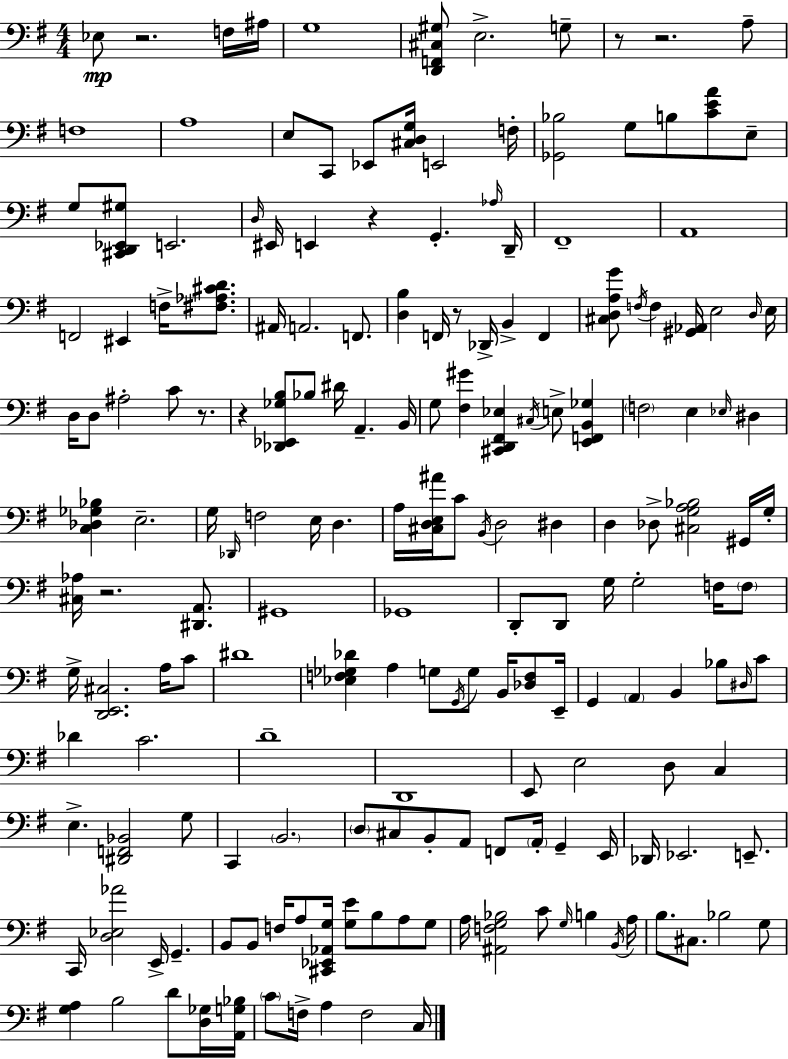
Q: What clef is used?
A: bass